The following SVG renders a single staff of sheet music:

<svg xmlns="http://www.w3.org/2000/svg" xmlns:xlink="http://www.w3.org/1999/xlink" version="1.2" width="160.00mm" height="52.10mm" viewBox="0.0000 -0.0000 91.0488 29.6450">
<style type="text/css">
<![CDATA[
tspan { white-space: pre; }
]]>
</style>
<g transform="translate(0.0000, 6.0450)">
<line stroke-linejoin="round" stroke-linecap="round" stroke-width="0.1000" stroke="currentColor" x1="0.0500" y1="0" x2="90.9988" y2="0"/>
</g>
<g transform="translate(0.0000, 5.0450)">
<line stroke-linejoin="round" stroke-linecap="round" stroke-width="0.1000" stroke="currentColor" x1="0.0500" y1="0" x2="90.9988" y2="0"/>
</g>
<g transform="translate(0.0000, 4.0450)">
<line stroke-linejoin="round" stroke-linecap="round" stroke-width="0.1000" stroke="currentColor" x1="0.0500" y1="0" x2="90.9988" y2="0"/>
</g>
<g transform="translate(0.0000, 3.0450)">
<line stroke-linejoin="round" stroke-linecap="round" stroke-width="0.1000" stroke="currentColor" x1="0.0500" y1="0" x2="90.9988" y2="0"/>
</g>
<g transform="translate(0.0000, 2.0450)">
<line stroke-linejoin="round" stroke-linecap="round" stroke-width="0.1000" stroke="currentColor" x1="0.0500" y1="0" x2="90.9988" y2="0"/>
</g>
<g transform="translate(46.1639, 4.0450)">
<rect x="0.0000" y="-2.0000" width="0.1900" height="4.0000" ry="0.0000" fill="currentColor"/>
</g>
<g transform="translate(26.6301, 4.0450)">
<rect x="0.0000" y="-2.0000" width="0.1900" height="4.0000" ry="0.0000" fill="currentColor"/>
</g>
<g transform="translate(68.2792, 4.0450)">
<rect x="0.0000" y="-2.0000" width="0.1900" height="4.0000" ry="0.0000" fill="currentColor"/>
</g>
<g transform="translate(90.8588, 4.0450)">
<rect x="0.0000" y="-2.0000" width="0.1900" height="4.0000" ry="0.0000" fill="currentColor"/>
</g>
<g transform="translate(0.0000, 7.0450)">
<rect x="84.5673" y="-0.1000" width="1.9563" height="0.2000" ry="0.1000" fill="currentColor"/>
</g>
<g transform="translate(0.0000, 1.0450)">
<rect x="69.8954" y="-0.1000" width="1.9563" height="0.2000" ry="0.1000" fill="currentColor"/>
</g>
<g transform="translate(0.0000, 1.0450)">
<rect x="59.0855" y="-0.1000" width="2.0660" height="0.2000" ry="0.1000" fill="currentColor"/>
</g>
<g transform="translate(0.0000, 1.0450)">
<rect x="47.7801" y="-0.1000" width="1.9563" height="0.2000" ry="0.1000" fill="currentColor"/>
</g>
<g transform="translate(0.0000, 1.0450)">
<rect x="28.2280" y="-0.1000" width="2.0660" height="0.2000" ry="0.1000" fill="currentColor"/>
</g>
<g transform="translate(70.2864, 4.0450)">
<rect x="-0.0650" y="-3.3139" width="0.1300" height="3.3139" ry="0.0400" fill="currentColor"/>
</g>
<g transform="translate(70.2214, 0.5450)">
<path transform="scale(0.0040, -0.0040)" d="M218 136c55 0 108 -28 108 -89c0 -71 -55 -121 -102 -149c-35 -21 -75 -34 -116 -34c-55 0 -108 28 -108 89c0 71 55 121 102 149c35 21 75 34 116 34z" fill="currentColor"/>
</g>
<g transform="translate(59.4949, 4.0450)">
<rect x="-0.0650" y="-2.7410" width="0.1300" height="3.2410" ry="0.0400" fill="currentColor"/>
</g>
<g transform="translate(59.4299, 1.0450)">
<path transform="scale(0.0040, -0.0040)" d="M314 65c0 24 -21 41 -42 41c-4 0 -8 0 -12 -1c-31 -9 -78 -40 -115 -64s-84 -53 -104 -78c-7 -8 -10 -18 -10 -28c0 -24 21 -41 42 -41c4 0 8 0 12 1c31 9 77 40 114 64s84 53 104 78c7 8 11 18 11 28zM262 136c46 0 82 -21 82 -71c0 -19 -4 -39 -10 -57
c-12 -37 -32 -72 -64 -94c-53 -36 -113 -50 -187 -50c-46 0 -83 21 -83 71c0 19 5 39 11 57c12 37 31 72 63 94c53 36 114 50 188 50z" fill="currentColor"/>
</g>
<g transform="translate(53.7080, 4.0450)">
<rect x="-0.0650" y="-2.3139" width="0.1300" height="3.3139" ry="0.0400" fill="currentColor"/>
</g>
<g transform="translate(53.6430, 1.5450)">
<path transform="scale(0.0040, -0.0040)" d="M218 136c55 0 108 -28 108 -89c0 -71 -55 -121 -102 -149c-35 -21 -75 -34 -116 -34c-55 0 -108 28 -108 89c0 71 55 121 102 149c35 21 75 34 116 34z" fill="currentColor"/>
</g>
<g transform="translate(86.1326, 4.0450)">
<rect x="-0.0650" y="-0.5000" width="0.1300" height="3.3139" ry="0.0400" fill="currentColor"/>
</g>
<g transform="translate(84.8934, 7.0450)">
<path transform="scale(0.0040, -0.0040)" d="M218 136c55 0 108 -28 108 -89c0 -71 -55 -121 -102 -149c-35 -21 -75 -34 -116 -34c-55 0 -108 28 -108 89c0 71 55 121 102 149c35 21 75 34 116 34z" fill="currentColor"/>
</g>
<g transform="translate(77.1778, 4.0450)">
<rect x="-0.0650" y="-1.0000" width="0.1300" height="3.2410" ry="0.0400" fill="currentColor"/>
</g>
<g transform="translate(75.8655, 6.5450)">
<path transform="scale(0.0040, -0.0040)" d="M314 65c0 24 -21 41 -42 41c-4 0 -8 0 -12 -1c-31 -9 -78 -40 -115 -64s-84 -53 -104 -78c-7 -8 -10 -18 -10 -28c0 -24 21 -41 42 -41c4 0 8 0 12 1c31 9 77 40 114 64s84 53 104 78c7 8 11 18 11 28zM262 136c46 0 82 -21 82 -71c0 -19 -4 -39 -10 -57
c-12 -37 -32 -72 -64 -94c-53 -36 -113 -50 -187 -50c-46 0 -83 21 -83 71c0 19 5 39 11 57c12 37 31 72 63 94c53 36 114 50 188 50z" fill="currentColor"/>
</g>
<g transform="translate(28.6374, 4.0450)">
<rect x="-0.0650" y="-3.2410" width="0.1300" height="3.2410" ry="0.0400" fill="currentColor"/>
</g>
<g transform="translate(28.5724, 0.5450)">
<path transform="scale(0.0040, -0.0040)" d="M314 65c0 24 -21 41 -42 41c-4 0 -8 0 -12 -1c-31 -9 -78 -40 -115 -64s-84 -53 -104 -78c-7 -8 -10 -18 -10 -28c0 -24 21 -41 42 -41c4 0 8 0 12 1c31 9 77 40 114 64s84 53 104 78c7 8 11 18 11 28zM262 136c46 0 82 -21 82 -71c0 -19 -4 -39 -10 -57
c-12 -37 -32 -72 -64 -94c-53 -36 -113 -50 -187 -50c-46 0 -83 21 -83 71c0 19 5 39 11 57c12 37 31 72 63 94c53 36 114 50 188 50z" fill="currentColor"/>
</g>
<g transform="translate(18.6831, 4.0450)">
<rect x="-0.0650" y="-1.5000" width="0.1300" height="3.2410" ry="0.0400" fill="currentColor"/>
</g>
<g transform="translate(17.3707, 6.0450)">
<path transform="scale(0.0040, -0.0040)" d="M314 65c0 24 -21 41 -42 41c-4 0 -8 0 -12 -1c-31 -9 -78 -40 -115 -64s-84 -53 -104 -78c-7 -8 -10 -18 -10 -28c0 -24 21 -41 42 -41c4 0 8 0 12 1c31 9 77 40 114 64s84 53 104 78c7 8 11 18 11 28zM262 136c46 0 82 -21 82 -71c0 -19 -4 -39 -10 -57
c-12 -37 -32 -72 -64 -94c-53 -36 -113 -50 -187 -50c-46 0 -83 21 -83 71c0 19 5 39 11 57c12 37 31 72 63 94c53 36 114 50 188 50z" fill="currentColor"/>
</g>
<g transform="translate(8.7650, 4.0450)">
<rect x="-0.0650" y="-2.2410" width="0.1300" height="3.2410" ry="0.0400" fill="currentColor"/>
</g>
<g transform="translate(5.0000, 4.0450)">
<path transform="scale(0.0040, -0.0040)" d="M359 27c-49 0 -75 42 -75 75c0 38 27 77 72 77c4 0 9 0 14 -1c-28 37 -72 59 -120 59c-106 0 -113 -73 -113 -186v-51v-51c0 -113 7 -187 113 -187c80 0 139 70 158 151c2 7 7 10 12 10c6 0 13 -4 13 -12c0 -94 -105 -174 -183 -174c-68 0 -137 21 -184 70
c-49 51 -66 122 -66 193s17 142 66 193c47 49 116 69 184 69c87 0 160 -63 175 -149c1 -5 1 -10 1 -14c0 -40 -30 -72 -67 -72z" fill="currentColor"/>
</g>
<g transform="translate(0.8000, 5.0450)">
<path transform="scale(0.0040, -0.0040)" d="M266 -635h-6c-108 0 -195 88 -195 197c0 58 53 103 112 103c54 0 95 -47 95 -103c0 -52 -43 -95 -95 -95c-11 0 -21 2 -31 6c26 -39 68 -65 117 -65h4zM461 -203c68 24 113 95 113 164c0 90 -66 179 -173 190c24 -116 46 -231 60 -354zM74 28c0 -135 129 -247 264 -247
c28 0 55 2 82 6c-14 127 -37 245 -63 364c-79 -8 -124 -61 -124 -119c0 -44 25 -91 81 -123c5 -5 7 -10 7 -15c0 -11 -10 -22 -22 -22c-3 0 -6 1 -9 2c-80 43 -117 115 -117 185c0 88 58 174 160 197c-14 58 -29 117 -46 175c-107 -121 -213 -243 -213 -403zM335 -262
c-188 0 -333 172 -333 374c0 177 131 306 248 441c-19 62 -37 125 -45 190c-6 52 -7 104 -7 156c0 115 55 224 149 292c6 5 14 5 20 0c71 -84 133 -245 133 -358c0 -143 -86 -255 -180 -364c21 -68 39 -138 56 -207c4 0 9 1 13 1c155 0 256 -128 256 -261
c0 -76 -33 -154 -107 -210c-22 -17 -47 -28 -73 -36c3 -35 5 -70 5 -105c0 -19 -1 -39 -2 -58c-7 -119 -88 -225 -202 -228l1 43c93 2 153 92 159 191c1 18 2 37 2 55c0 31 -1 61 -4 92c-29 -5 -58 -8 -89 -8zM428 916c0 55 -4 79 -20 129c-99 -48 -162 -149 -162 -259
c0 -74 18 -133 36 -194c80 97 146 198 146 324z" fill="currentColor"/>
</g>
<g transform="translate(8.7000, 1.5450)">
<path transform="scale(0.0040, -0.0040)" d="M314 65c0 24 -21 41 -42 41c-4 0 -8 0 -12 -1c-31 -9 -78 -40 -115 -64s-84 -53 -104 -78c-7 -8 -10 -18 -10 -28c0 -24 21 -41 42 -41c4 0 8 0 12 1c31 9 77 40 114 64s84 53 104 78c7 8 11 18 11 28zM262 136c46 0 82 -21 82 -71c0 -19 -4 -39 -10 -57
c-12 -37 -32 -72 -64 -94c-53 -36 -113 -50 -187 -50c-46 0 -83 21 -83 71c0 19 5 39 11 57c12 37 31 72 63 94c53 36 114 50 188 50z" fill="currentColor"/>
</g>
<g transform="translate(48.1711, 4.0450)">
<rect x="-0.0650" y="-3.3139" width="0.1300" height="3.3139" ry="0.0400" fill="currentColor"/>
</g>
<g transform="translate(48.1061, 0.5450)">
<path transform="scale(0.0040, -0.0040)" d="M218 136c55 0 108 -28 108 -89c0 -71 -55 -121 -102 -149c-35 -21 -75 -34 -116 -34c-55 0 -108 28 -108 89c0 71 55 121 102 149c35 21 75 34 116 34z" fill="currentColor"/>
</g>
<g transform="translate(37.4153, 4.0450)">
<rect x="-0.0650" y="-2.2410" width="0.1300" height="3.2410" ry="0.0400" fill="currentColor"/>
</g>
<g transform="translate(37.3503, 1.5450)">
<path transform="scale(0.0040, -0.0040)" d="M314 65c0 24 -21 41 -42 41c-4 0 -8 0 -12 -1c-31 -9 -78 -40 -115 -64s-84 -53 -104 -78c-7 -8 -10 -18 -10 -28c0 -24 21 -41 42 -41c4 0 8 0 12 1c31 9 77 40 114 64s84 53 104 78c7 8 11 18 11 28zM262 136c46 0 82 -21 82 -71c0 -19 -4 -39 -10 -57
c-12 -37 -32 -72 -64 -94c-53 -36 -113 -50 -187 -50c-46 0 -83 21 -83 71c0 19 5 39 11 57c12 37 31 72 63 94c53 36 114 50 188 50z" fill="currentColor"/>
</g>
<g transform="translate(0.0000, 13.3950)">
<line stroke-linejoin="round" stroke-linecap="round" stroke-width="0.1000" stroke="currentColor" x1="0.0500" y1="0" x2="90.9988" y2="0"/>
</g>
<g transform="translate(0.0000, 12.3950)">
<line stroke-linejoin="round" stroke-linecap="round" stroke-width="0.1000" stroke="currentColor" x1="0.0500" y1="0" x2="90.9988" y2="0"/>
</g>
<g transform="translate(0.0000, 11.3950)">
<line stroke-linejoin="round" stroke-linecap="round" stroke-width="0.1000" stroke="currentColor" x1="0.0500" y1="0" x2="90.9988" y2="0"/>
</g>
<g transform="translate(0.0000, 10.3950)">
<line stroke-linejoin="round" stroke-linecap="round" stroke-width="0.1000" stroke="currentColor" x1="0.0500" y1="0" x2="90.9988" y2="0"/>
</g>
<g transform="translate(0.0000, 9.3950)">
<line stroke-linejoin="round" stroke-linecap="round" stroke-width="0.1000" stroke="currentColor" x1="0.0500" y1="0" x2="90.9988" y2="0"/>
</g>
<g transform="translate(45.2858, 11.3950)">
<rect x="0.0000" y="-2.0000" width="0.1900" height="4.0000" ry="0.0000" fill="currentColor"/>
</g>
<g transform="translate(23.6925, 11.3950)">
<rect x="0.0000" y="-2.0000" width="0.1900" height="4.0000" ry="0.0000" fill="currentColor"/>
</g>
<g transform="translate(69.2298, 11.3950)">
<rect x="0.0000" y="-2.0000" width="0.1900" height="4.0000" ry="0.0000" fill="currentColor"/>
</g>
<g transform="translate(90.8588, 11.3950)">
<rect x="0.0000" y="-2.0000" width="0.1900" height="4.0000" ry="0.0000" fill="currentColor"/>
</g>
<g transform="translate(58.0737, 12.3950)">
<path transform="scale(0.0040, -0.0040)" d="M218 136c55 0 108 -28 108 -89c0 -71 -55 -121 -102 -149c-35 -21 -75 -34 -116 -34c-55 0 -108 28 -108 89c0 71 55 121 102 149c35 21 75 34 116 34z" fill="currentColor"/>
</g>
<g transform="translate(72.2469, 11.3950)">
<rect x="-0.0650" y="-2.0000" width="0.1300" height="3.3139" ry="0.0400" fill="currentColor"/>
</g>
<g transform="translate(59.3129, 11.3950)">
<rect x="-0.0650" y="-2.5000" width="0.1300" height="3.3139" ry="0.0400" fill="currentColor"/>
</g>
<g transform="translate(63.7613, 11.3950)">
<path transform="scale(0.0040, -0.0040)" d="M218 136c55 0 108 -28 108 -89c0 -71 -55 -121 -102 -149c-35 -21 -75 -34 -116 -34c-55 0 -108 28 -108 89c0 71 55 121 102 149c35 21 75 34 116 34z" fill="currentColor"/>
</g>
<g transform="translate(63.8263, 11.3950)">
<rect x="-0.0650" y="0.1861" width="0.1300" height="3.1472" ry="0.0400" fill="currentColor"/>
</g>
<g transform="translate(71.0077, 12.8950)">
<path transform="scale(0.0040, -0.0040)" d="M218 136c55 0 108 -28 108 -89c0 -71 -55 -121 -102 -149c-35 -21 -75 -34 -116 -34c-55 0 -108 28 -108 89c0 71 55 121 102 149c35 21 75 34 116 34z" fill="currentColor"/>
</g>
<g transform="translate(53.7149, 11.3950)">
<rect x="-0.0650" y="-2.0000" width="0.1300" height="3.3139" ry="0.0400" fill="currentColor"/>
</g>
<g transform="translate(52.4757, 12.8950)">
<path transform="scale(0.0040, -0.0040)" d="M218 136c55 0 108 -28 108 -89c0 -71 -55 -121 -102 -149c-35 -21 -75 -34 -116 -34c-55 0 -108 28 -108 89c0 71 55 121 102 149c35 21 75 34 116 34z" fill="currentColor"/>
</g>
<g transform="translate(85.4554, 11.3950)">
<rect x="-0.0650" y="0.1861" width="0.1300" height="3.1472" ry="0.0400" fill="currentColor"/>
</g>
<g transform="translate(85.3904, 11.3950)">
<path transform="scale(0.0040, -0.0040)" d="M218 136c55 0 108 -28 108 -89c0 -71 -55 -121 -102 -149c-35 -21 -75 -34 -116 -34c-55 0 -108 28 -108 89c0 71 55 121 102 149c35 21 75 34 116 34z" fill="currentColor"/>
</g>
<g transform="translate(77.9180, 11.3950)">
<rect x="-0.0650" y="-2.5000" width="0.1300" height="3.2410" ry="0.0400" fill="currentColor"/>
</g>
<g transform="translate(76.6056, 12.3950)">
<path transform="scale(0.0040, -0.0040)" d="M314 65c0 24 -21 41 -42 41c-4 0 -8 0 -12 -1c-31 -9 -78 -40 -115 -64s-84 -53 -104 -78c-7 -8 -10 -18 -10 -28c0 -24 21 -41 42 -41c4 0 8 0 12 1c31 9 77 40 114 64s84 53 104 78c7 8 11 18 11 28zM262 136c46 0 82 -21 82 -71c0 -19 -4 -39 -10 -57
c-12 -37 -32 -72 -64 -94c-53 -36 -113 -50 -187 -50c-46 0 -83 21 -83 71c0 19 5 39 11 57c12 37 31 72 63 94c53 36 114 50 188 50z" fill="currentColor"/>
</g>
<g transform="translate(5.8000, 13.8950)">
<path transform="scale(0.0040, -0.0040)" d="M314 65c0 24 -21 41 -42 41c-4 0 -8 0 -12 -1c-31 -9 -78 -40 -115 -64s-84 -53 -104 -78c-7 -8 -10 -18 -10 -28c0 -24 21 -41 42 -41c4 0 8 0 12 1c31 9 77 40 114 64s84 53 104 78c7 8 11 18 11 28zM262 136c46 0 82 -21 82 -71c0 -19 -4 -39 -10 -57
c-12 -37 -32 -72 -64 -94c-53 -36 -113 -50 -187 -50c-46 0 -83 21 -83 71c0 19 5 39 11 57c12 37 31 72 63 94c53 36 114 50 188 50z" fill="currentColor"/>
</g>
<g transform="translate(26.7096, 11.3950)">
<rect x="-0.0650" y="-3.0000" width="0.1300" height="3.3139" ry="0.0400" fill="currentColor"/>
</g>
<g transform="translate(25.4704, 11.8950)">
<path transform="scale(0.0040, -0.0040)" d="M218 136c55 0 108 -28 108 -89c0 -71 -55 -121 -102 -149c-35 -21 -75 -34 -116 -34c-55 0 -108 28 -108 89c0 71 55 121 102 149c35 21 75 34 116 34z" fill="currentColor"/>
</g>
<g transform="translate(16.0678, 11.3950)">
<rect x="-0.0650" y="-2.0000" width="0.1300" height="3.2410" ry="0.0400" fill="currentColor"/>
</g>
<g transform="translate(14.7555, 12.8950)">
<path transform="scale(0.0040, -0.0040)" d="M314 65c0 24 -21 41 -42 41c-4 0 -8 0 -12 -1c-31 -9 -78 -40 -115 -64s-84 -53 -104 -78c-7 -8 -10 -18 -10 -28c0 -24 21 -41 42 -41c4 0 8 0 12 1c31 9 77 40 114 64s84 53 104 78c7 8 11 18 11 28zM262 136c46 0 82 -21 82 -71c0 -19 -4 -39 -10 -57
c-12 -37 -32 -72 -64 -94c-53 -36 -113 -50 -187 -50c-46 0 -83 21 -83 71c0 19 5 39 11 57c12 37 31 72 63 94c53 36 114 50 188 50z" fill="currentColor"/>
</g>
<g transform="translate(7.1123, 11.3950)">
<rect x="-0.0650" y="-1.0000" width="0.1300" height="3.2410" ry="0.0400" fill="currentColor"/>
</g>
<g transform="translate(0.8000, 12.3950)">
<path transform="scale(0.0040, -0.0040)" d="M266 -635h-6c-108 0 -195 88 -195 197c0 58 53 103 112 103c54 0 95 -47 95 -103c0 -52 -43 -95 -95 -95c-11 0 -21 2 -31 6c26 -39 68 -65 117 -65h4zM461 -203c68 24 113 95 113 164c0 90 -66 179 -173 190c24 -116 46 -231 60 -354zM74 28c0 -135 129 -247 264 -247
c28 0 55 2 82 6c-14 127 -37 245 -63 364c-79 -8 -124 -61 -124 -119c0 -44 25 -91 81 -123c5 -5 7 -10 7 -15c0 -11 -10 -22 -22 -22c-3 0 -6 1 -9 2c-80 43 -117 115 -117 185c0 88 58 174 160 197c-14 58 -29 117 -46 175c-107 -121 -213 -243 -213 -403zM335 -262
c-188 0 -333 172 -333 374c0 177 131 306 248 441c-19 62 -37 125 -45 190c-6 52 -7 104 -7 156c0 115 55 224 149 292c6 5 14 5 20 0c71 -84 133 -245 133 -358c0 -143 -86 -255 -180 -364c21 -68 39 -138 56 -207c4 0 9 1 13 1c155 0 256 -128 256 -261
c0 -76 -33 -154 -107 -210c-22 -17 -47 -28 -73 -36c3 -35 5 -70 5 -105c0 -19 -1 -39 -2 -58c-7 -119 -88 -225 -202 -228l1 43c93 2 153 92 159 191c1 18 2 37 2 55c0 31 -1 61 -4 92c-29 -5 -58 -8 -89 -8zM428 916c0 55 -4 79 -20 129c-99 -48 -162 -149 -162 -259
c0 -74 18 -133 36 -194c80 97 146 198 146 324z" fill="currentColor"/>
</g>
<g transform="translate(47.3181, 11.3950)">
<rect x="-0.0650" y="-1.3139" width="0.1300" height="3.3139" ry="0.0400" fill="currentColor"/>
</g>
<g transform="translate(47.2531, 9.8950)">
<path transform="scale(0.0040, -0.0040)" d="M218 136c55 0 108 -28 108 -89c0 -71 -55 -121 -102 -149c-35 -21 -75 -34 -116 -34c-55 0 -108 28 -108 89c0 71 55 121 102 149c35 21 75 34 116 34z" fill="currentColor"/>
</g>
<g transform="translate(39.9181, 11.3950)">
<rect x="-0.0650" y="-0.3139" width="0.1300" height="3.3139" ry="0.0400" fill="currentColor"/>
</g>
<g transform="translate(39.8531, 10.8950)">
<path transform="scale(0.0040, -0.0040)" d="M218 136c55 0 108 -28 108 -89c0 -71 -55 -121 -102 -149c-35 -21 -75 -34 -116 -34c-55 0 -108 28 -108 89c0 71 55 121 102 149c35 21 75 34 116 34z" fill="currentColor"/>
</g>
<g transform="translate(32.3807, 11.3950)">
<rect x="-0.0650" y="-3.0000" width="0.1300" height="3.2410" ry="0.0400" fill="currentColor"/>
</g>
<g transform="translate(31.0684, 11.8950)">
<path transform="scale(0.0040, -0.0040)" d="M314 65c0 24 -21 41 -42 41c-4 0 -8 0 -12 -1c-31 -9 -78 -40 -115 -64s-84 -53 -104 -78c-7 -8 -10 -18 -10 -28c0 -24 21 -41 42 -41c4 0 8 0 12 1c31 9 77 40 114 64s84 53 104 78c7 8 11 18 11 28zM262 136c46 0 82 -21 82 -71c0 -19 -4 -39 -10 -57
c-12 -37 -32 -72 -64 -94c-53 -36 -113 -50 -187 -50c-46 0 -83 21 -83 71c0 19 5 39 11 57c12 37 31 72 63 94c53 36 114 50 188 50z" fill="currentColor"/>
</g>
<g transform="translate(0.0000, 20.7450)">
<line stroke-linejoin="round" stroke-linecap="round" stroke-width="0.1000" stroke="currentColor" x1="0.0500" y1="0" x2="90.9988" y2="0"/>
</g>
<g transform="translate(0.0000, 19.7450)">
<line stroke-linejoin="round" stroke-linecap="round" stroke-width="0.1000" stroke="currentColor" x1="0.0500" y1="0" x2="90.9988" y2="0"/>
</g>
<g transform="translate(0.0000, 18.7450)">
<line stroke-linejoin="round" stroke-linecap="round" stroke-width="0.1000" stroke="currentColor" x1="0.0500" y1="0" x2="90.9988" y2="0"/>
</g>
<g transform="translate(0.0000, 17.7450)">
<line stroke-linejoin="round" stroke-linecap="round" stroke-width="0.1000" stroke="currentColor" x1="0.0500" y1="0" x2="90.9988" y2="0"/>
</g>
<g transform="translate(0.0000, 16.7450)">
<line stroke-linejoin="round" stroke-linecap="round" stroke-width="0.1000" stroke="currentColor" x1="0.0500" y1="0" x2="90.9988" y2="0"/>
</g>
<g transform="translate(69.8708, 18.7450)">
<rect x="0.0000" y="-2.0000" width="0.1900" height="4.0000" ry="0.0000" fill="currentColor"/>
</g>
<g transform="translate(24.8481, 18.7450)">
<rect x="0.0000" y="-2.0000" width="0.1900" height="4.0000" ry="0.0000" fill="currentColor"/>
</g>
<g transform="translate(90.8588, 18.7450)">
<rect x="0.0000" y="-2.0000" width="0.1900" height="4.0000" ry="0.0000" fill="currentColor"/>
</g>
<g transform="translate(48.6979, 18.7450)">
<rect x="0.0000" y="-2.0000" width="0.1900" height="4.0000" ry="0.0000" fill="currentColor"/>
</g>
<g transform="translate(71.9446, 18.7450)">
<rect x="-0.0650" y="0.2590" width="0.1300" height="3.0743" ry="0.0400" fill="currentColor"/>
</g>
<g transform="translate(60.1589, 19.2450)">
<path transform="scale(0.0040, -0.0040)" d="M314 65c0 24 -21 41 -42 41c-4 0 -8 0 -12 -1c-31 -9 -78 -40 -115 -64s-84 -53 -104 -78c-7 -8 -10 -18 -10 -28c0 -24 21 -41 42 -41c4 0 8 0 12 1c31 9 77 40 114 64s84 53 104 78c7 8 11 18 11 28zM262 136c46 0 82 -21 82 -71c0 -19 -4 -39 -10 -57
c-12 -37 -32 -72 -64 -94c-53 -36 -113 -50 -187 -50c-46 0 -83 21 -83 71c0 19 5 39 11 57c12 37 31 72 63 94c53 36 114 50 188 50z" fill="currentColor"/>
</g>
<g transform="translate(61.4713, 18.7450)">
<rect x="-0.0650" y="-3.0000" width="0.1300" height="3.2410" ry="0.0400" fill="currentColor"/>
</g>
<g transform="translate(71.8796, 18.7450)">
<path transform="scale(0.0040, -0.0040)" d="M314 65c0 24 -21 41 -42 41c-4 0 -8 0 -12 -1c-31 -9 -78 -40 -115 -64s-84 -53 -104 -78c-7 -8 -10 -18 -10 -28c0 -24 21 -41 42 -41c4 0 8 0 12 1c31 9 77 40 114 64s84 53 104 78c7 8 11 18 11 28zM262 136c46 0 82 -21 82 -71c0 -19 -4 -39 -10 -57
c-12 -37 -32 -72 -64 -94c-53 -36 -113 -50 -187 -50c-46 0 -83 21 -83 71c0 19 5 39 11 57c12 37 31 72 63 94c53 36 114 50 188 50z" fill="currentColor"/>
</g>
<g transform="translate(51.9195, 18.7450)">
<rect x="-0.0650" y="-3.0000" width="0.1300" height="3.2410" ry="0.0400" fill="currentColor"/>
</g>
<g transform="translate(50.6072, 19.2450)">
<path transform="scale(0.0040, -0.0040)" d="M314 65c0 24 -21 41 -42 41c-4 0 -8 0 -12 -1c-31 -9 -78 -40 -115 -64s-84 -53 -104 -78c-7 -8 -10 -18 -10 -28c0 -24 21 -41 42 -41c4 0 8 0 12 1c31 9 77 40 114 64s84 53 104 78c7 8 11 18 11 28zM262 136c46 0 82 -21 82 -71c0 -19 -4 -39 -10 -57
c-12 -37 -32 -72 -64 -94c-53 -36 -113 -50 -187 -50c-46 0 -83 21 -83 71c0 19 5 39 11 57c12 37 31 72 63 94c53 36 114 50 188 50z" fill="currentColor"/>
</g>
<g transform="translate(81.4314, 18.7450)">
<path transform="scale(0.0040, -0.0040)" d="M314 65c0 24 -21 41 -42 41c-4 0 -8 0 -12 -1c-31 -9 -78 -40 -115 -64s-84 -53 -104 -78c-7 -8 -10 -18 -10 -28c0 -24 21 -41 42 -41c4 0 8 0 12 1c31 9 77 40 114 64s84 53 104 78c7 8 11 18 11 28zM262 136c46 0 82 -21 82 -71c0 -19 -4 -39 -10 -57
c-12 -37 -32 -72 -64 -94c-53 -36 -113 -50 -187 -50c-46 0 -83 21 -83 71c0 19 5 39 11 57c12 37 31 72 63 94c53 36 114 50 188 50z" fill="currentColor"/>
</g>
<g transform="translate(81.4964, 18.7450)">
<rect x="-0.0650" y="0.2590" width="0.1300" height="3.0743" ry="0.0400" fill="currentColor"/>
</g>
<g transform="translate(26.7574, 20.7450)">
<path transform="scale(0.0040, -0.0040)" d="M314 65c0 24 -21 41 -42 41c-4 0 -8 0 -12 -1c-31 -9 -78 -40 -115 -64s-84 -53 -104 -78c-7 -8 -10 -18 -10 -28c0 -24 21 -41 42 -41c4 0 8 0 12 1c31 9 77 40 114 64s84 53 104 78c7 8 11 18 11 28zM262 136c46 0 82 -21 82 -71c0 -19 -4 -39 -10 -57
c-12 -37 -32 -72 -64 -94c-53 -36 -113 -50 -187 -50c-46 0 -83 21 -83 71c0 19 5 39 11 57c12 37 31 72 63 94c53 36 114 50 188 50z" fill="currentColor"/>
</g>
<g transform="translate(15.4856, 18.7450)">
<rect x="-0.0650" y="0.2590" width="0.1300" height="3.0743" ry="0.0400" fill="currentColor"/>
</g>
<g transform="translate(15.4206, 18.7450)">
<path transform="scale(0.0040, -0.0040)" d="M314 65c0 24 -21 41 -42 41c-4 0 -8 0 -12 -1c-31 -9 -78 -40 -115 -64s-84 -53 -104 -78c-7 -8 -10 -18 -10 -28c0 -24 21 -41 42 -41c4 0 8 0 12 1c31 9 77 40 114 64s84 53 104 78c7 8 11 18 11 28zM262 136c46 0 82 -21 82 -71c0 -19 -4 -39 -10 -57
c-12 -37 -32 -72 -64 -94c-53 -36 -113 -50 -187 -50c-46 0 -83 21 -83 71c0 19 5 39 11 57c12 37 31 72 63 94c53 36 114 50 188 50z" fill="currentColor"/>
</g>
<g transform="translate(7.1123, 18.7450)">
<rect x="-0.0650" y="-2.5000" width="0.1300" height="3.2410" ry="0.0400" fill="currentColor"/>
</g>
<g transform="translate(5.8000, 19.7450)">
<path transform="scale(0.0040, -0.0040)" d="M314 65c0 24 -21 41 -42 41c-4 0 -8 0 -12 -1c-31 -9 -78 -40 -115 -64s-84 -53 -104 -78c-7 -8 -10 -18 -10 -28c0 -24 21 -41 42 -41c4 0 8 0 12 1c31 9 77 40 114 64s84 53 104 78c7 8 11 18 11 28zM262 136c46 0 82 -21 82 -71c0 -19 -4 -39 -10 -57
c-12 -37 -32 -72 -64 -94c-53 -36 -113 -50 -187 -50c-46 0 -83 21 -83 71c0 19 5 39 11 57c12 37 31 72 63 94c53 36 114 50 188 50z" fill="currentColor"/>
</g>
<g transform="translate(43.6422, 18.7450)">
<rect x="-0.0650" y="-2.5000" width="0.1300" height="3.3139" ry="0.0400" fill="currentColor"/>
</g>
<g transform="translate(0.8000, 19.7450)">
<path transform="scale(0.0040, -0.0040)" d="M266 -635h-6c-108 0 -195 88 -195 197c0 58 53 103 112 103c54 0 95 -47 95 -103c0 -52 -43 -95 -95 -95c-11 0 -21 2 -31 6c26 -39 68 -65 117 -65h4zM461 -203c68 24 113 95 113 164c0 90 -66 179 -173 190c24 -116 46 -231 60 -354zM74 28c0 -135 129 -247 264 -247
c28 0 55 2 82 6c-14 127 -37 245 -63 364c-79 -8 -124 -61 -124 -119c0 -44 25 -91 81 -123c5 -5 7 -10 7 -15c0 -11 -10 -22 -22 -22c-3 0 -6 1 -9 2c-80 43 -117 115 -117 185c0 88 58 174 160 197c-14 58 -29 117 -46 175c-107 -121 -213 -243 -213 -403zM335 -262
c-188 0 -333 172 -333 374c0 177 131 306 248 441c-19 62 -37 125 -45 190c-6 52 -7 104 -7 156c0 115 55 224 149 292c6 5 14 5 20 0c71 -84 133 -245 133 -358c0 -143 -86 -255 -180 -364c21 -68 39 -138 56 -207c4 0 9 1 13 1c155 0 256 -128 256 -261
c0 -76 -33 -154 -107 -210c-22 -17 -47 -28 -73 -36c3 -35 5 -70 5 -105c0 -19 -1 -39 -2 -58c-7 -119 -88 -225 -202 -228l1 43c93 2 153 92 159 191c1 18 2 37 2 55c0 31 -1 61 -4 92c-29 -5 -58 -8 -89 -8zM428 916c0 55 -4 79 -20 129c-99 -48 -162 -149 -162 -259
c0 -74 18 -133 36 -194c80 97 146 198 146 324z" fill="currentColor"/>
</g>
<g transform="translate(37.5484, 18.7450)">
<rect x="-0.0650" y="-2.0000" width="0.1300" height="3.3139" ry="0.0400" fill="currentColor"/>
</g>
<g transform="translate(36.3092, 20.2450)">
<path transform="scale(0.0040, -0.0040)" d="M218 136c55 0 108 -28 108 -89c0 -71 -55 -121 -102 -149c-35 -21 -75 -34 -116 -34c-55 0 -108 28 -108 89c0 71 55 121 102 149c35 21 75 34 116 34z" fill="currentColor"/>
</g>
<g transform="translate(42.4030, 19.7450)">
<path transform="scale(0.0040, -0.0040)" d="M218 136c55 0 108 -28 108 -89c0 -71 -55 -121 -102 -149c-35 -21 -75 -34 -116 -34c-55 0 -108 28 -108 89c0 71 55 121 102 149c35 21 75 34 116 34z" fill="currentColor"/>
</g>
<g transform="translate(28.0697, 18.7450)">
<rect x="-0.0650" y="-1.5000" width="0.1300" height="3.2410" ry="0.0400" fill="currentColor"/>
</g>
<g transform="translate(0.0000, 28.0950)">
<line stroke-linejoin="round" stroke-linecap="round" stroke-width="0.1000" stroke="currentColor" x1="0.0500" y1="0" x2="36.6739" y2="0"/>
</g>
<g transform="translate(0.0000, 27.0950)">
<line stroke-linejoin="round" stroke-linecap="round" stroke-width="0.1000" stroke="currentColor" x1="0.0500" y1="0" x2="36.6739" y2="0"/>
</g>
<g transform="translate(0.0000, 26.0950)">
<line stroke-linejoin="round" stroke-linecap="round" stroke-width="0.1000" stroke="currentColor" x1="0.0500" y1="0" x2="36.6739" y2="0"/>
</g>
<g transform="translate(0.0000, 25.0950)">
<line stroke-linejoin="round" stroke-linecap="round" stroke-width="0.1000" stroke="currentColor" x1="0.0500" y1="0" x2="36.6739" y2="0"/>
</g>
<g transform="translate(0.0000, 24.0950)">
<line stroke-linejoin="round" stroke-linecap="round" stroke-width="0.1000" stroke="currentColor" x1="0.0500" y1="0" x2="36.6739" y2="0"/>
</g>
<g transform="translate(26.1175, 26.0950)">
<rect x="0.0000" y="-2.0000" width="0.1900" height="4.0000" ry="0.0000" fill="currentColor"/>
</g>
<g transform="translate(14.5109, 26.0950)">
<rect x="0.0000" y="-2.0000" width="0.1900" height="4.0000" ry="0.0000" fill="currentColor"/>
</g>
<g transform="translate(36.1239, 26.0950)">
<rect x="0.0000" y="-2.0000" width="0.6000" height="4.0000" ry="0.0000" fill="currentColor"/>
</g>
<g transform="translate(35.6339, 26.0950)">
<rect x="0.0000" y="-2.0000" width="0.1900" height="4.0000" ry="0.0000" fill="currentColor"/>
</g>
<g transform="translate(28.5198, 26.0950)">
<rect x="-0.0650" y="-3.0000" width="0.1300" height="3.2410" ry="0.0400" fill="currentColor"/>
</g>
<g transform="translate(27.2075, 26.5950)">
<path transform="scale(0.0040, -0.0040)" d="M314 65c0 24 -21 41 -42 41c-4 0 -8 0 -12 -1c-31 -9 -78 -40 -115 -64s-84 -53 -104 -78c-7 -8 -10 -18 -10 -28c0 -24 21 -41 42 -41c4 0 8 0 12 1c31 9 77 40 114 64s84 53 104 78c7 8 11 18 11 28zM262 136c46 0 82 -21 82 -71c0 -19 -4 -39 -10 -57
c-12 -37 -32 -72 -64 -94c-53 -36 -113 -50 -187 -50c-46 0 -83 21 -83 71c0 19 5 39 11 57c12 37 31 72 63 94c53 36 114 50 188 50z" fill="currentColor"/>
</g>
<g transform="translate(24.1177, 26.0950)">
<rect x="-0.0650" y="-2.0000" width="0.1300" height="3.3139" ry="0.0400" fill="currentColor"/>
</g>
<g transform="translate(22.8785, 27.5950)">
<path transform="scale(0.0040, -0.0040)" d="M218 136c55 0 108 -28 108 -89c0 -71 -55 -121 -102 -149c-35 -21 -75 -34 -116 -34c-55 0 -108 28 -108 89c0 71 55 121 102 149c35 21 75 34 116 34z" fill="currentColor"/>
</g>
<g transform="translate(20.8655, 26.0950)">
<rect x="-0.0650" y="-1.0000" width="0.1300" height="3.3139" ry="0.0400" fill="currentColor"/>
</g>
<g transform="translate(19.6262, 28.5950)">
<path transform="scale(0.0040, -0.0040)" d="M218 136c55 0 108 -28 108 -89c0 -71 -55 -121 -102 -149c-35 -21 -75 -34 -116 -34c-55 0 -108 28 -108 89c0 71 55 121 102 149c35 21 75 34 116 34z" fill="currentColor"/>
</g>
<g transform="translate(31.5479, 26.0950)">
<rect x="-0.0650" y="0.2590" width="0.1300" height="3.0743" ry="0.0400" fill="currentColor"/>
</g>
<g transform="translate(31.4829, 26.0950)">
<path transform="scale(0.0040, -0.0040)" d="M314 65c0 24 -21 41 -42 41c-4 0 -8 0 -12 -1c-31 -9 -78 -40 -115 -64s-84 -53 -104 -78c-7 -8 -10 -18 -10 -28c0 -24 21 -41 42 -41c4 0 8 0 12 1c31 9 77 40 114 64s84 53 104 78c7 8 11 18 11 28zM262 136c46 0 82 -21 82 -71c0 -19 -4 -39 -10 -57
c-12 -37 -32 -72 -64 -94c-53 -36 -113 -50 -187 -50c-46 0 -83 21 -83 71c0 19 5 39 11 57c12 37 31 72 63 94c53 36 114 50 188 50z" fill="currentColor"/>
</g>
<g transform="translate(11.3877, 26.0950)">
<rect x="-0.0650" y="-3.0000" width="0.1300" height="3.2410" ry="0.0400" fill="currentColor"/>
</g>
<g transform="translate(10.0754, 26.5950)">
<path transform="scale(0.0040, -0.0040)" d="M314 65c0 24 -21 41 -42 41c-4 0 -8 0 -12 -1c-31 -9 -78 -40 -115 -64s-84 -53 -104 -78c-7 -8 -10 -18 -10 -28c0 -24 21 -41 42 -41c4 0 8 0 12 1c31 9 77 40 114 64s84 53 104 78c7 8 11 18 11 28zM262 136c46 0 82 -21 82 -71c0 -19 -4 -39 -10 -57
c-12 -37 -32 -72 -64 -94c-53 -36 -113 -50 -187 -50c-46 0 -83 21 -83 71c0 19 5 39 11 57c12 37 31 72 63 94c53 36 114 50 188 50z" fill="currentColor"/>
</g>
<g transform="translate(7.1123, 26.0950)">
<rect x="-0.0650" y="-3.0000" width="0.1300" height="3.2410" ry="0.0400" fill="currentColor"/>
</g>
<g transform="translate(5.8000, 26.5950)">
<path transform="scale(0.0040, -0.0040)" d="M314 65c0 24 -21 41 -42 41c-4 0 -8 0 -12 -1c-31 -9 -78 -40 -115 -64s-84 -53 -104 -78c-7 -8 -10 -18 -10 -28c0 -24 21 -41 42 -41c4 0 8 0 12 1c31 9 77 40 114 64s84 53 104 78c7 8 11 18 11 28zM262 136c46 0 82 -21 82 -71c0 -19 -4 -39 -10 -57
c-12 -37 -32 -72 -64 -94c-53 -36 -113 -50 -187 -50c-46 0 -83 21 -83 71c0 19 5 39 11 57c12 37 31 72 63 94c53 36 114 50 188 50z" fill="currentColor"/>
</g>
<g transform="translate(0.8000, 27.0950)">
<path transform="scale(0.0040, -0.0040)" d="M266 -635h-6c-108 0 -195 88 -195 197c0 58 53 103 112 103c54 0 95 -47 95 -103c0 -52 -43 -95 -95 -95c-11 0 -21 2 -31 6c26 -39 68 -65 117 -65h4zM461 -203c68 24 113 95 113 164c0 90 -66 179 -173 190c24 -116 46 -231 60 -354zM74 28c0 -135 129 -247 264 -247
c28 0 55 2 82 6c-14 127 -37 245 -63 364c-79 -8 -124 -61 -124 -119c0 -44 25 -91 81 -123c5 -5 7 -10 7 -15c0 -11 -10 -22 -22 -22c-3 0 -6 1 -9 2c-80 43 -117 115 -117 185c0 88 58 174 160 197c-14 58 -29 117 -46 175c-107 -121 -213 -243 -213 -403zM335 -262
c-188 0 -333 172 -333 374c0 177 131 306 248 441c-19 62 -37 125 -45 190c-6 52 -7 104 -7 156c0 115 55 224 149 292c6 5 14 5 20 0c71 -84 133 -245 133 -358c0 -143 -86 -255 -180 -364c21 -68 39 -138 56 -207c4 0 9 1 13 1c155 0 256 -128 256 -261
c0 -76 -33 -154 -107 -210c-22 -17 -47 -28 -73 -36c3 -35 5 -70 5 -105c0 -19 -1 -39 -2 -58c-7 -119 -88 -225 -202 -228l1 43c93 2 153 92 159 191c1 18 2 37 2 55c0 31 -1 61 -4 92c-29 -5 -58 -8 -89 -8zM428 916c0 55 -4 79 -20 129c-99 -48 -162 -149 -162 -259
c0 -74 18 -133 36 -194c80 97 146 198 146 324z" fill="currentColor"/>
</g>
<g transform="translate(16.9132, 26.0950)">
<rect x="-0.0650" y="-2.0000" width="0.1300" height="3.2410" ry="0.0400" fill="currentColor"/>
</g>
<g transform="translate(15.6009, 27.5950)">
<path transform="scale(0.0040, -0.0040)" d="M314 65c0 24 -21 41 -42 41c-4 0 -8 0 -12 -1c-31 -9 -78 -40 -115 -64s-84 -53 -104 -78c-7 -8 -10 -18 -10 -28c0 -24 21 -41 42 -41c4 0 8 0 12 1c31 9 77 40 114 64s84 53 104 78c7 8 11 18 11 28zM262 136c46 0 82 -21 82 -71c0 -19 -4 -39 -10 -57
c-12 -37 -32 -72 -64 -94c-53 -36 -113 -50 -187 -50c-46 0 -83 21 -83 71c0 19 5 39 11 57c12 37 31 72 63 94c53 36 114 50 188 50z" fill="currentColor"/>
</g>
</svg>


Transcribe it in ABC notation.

X:1
T:
M:C
L:1/8
K:C
g4 E4 | b4 g4 | b2 g2 a4 | b2 D4 C2 |
D4 F4 | A2 A4 c2 | e2 F2 G2 B2 | F2 G4 B2 |
G4 B4 | E4 F2 G2 | A4 A4 | B4 B4 |
A4 A4 | F4 D2 F2 | A4 B4 |]